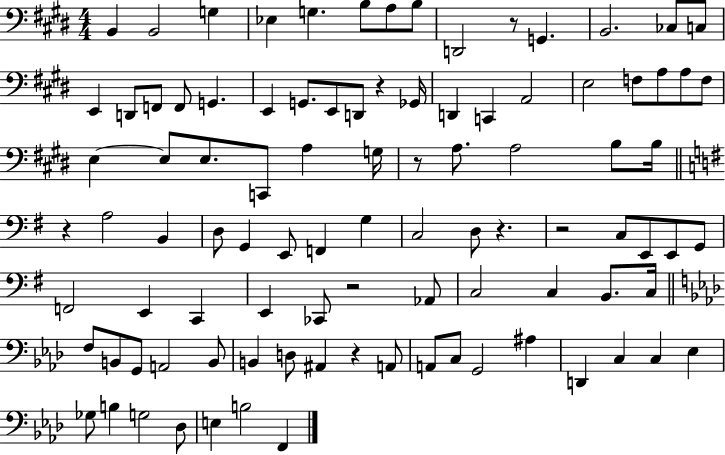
{
  \clef bass
  \numericTimeSignature
  \time 4/4
  \key e \major
  b,4 b,2 g4 | ees4 g4. b8 a8 b8 | d,2 r8 g,4. | b,2. ces8 c8 | \break e,4 d,8 f,8 f,8 g,4. | e,4 g,8. e,8 d,8 r4 ges,16 | d,4 c,4 a,2 | e2 f8 a8 a8 f8 | \break e4~ e8 e8. c,8 a4 g16 | r8 a8. a2 b8 b16 | \bar "||" \break \key g \major r4 a2 b,4 | d8 g,4 e,8 f,4 g4 | c2 d8 r4. | r2 c8 e,8 e,8 g,8 | \break f,2 e,4 c,4 | e,4 ces,8 r2 aes,8 | c2 c4 b,8. c16 | \bar "||" \break \key aes \major f8 b,8 g,8 a,2 b,8 | b,4 d8 ais,4 r4 a,8 | a,8 c8 g,2 ais4 | d,4 c4 c4 ees4 | \break ges8 b4 g2 des8 | e4 b2 f,4 | \bar "|."
}